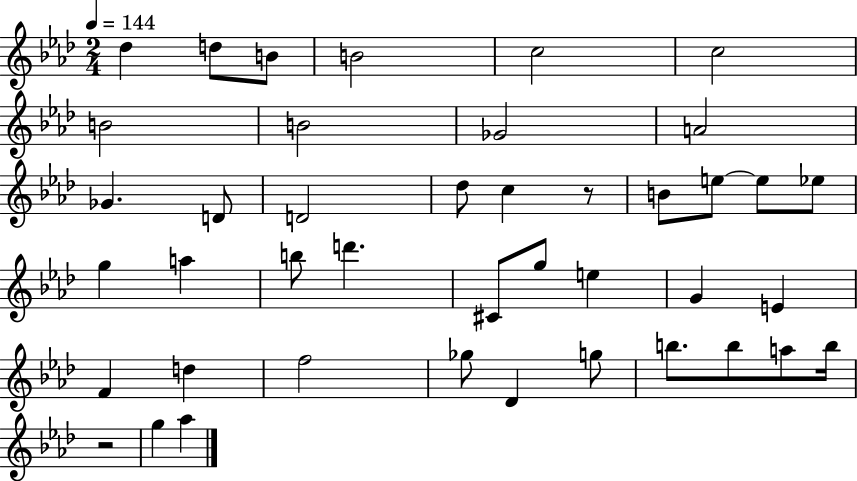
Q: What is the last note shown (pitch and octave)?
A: Ab5